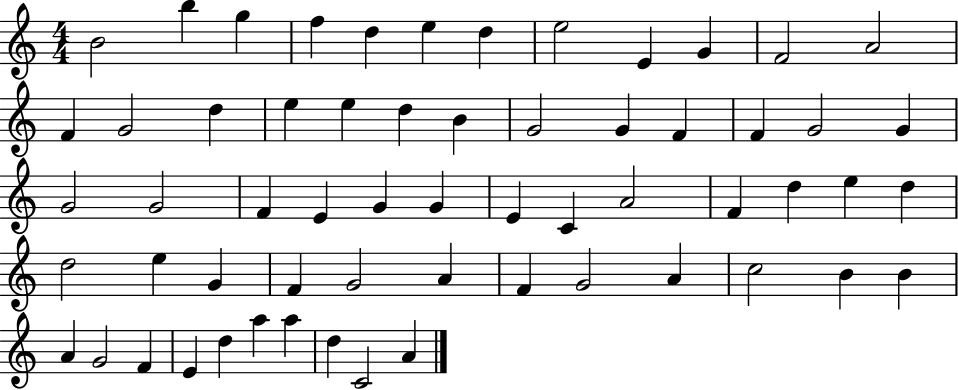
X:1
T:
M:4/4
L:1/8
K:C
B4 b2 g2 | f2 d2 e2 d2 | e4 E2 G2 | F4 A4 |
F2 G4 d2 | e2 e2 d2 B2 | G4 G2 F2 | F2 G4 G2 |
G4 G4 | F2 E2 G2 G2 | E2 C2 A4 | F2 d2 e2 d2 |
d4 e2 G2 | F2 G4 A2 | F2 G4 A2 | c4 B2 B2 |
A2 G4 F2 | E2 d2 a2 a2 | d2 C4 A2 |]